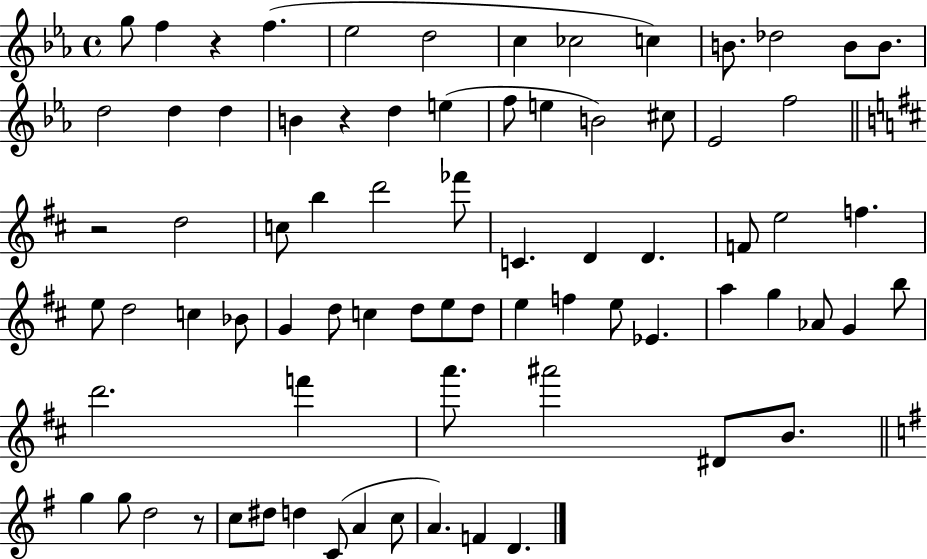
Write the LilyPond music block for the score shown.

{
  \clef treble
  \time 4/4
  \defaultTimeSignature
  \key ees \major
  g''8 f''4 r4 f''4.( | ees''2 d''2 | c''4 ces''2 c''4) | b'8. des''2 b'8 b'8. | \break d''2 d''4 d''4 | b'4 r4 d''4 e''4( | f''8 e''4 b'2) cis''8 | ees'2 f''2 | \break \bar "||" \break \key b \minor r2 d''2 | c''8 b''4 d'''2 fes'''8 | c'4. d'4 d'4. | f'8 e''2 f''4. | \break e''8 d''2 c''4 bes'8 | g'4 d''8 c''4 d''8 e''8 d''8 | e''4 f''4 e''8 ees'4. | a''4 g''4 aes'8 g'4 b''8 | \break d'''2. f'''4 | a'''8. ais'''2 dis'8 b'8. | \bar "||" \break \key e \minor g''4 g''8 d''2 r8 | c''8 dis''8 d''4 c'8( a'4 c''8 | a'4.) f'4 d'4. | \bar "|."
}